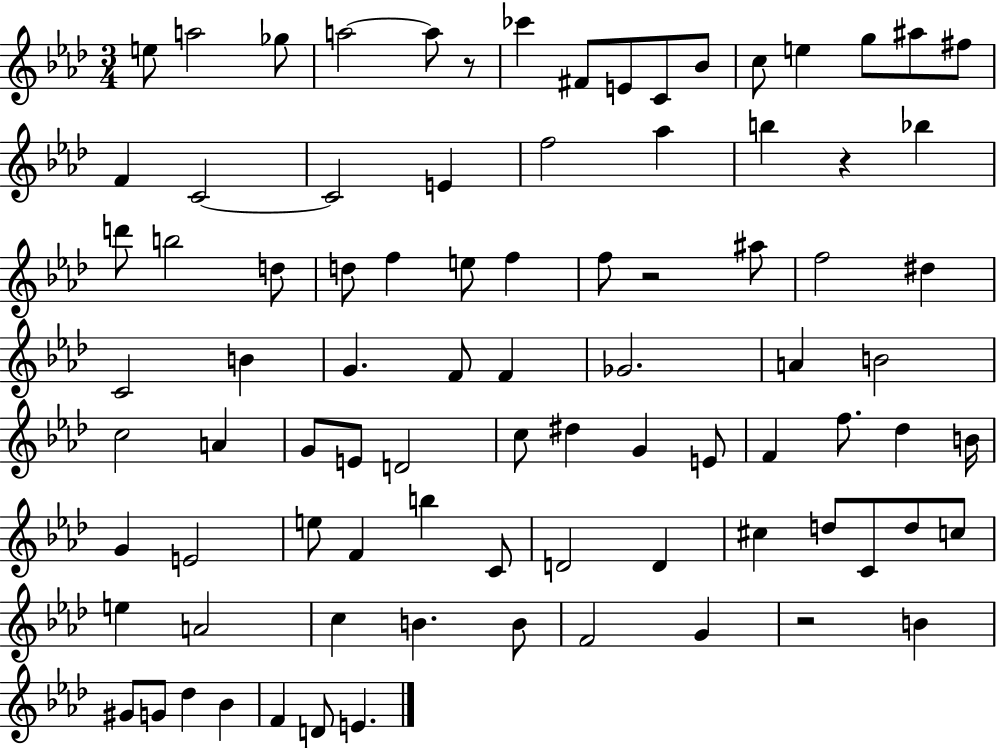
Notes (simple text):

E5/e A5/h Gb5/e A5/h A5/e R/e Cb6/q F#4/e E4/e C4/e Bb4/e C5/e E5/q G5/e A#5/e F#5/e F4/q C4/h C4/h E4/q F5/h Ab5/q B5/q R/q Bb5/q D6/e B5/h D5/e D5/e F5/q E5/e F5/q F5/e R/h A#5/e F5/h D#5/q C4/h B4/q G4/q. F4/e F4/q Gb4/h. A4/q B4/h C5/h A4/q G4/e E4/e D4/h C5/e D#5/q G4/q E4/e F4/q F5/e. Db5/q B4/s G4/q E4/h E5/e F4/q B5/q C4/e D4/h D4/q C#5/q D5/e C4/e D5/e C5/e E5/q A4/h C5/q B4/q. B4/e F4/h G4/q R/h B4/q G#4/e G4/e Db5/q Bb4/q F4/q D4/e E4/q.